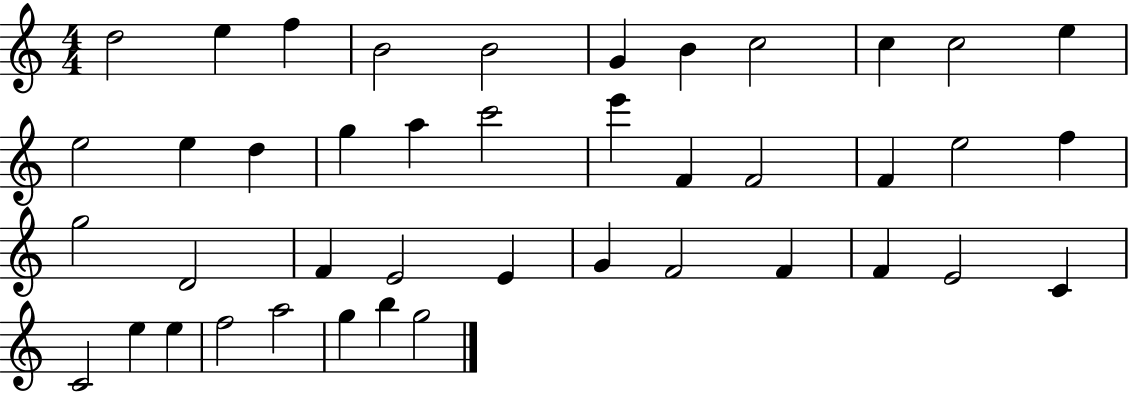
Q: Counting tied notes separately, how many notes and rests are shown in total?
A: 42